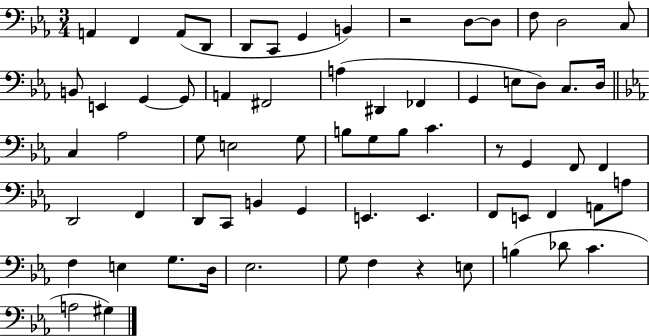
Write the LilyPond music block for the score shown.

{
  \clef bass
  \numericTimeSignature
  \time 3/4
  \key ees \major
  a,4 f,4 a,8( d,8 | d,8 c,8 g,4 b,4) | r2 d8~ d8 | f8 d2 c8 | \break b,8 e,4 g,4~ g,8 | a,4 fis,2 | a4( dis,4 fes,4 | g,4 e8 d8) c8. d16 | \break \bar "||" \break \key c \minor c4 aes2 | g8 e2 g8 | b8 g8 b8 c'4. | r8 g,4 f,8 f,4 | \break d,2 f,4 | d,8 c,8 b,4 g,4 | e,4. e,4. | f,8 e,8 f,4 a,8 a8 | \break f4 e4 g8. d16 | ees2. | g8 f4 r4 e8 | b4( des'8 c'4. | \break a2 gis4) | \bar "|."
}